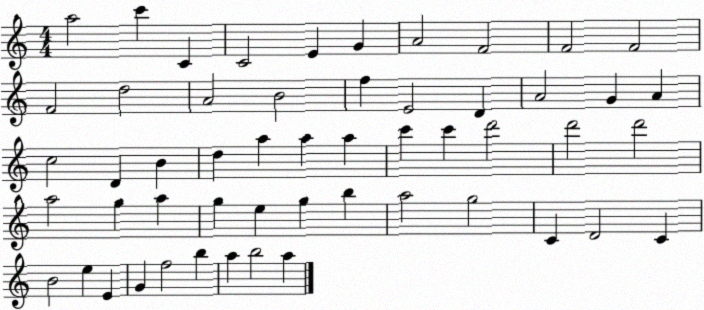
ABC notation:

X:1
T:
M:4/4
L:1/8
K:C
a4 c'2 C2 | C4 E2 G2 | A4 F4 | F4 F4 |
F4 d4 | A4 B4 | f2 E4 D2 | A4 G2 A2 |
c4 D2 B2 | d2 a2 a2 a2 | c'2 c'2 d'4 | d'4 d'4 |
a4 g2 a2 | g2 e2 g2 b2 | a4 g4 | C2 D4 C2 |
B4 e2 E2 | G2 f4 b2 | a2 b4 a2 |]